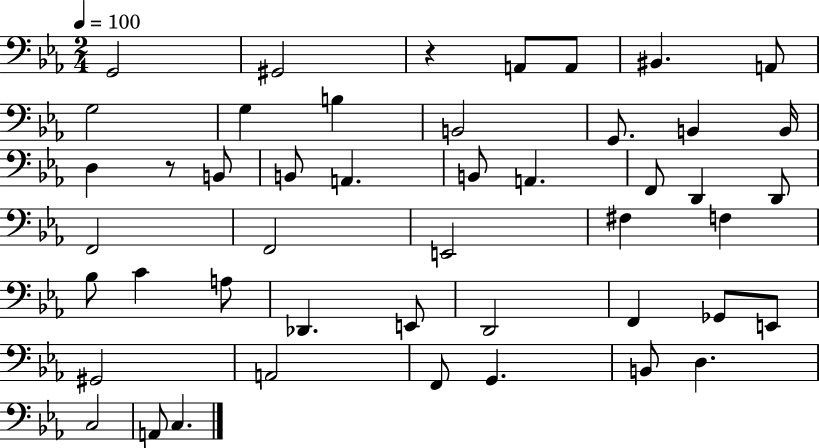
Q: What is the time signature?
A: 2/4